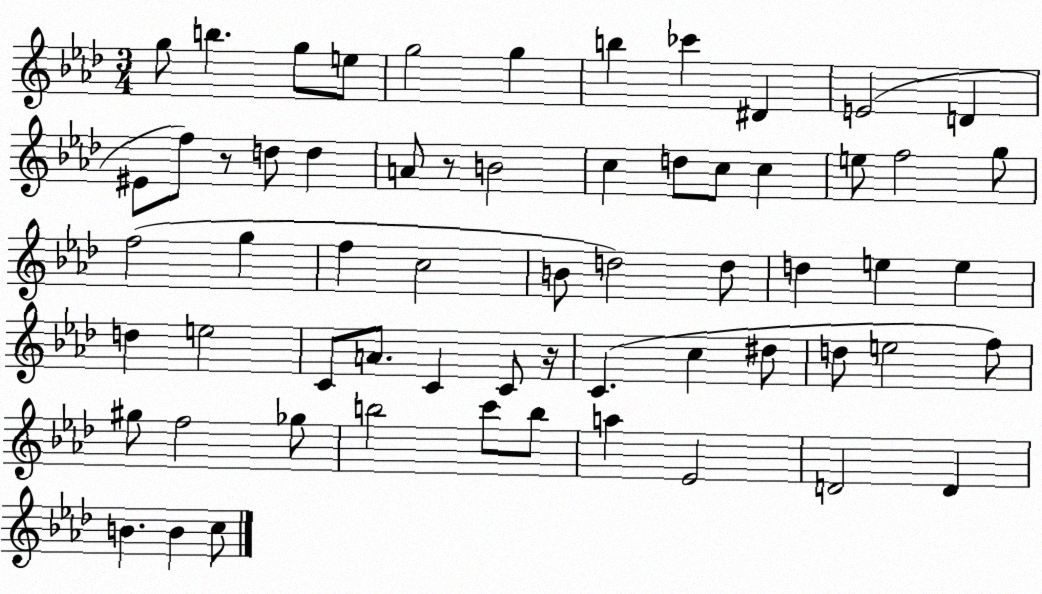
X:1
T:
M:3/4
L:1/8
K:Ab
g =b3 g =e | g4 g2 | =b2 _c'2 ^D2 | (=E4 =D2 |
^E f) z =d =d2 | =A z =B4 | c2 =d c c2 | =e f4 g |
(f4 g2 | f2 c4 | =B =d4) =d | =d2 =e2 =e2 |
=d2 =e4 | C =A3/2 C2 C z/2 | (C3 c2 ^d | =d =e4 f) |
^g f4 _g | =b4 c' =b | =a2 E4 | =D4 =D2 |
=B3 =B2 c |]